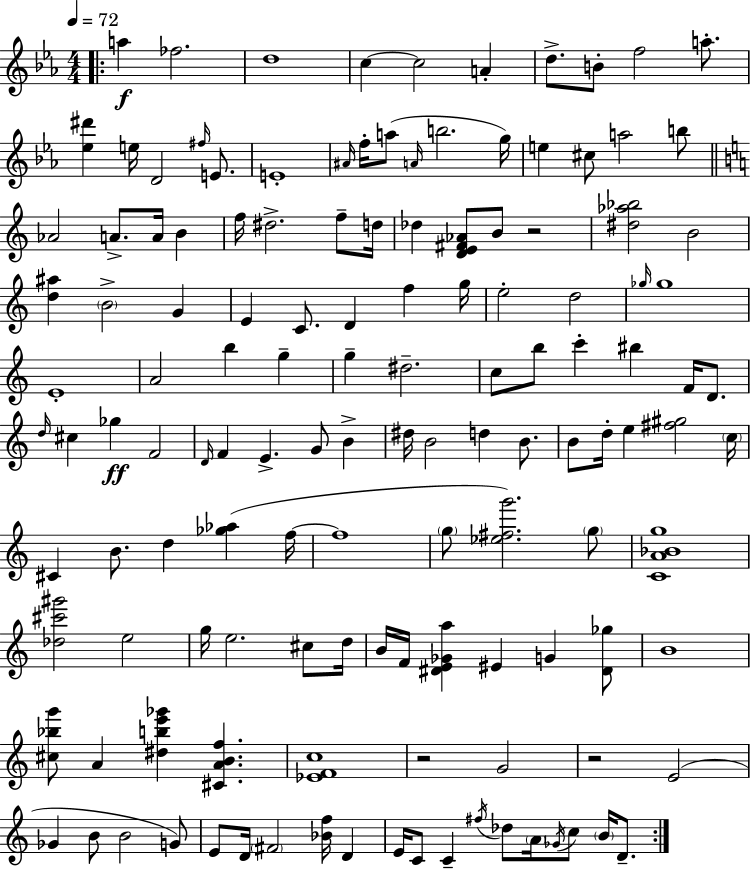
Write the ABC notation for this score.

X:1
T:
M:4/4
L:1/8
Q:1/4=72
K:Cm
|: !f!=a2 _f6 | d8 | c2- c4 .=A2 | !accent!d3/2 .=B f4 .=a3/2 |
[e^d']2 =e/2 =D4 {^f/2} =E3/2 | .=E8 | {^A/2} .f/2 (=a {=A/2} =b6 g/2) | =e2 ^c =a4 =b ||
K:C
_A4 !accent!=A3/2 =A/2 B2 | f/2 !accent!^d6 !tenuto!f =d/2 | _d2 [=DE^F_A] B z4 | [^d_a_b]4 =B4 |
[d^a]2 !accent!B4 G2 | E2 C3/2 D2 f2 g/2 | .e4 d4 | {_g/2} _g8 |
.E8 | A4 b2 !tenuto!g2 | !tenuto!g2 !tenuto!^d6 | c b .c'2 ^b2 F/2 D3/2 |
{d/2} ^c2 !ff!_g2 F4 | {D/2} F2 !accent!E3 G !accent!B2 | ^d/2 B4 =d2 B3/2 | B .d/2 e2 [^f^g]4 c/2 |
^C2 B3/2 d2 ([_g_a]2 f/2- | f8 | g [_e^fg']6) g | [CA_Bg]8 |
[_d^c'^g']4 e4 | g/2 e6 ^c d/2 | B/2 F/2 [^DE_Ga]2 ^E2 =G2 [^D_g] | B8 |
[^c_bg'] A2 [^d=be'_g']2 [^CA=Bf]3 | [_EFc]8 | z4 G4 | z4 (E4 |
_G2 B B4 =G) | E D/2 ^F4 [_B=f]/2 D2 | E/2 C !tenuto!C2 {/^f/2} _d A/2 {/_G/2} c B/2 !tenuto!=D3/2 :|